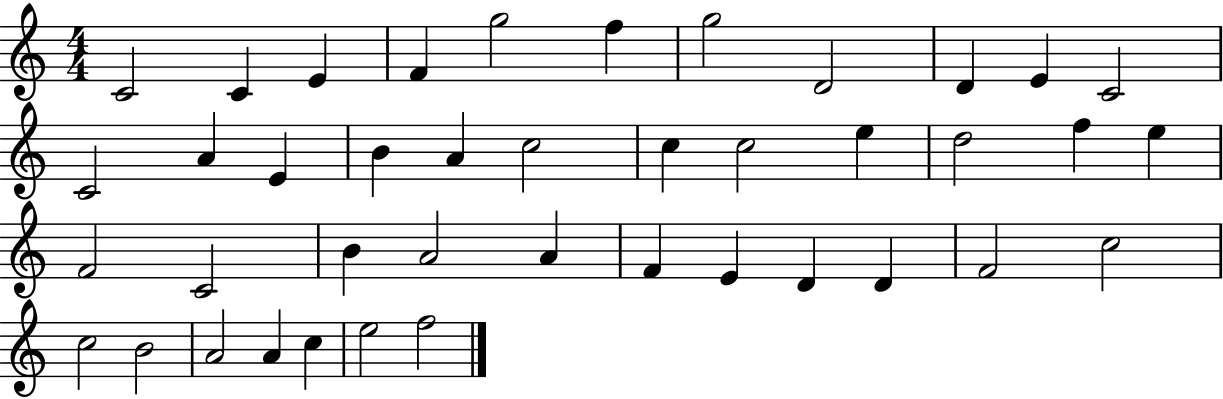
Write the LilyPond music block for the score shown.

{
  \clef treble
  \numericTimeSignature
  \time 4/4
  \key c \major
  c'2 c'4 e'4 | f'4 g''2 f''4 | g''2 d'2 | d'4 e'4 c'2 | \break c'2 a'4 e'4 | b'4 a'4 c''2 | c''4 c''2 e''4 | d''2 f''4 e''4 | \break f'2 c'2 | b'4 a'2 a'4 | f'4 e'4 d'4 d'4 | f'2 c''2 | \break c''2 b'2 | a'2 a'4 c''4 | e''2 f''2 | \bar "|."
}